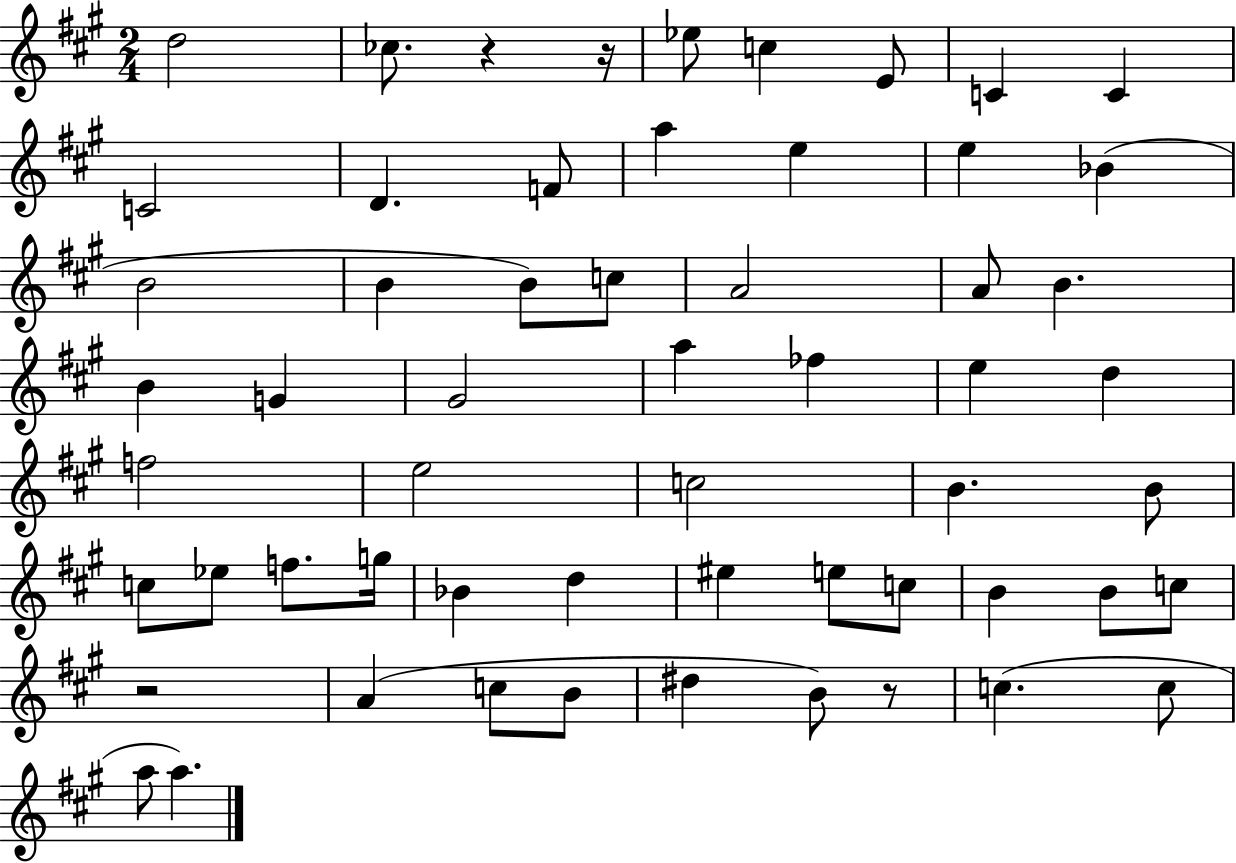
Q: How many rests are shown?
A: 4